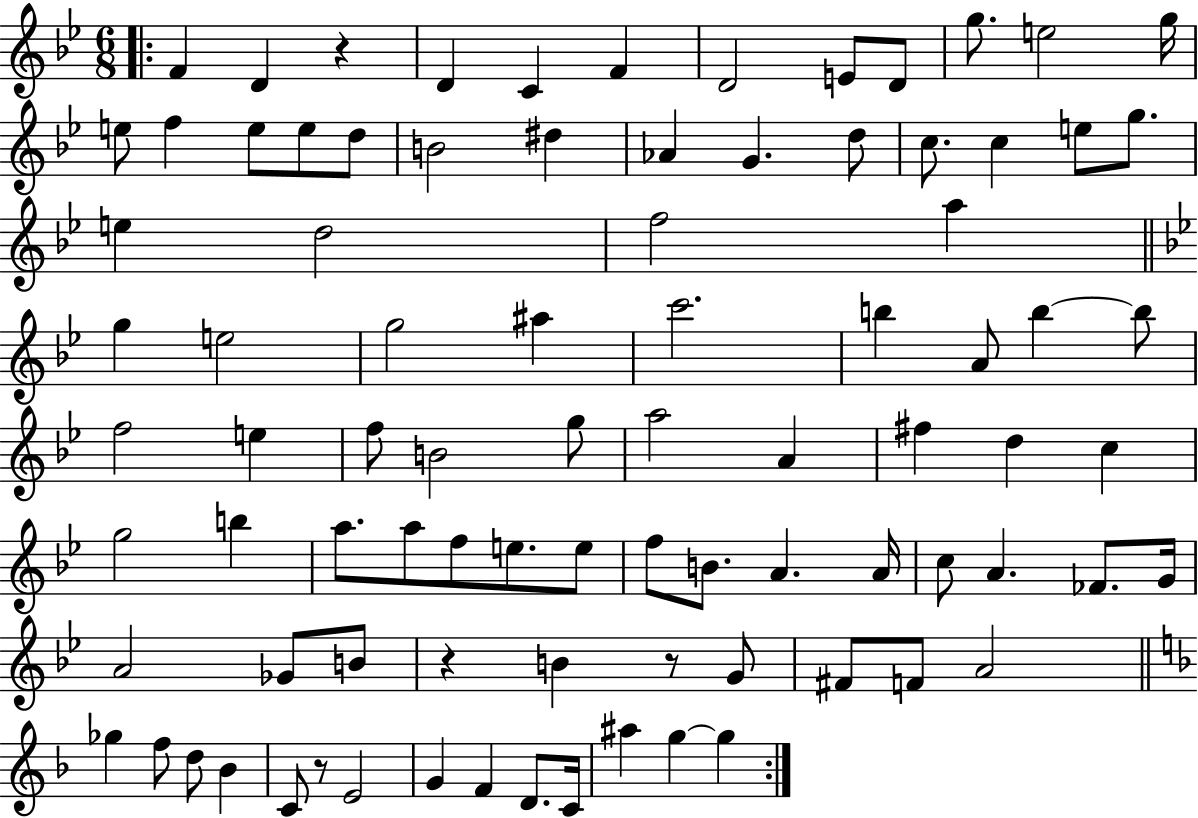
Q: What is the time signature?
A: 6/8